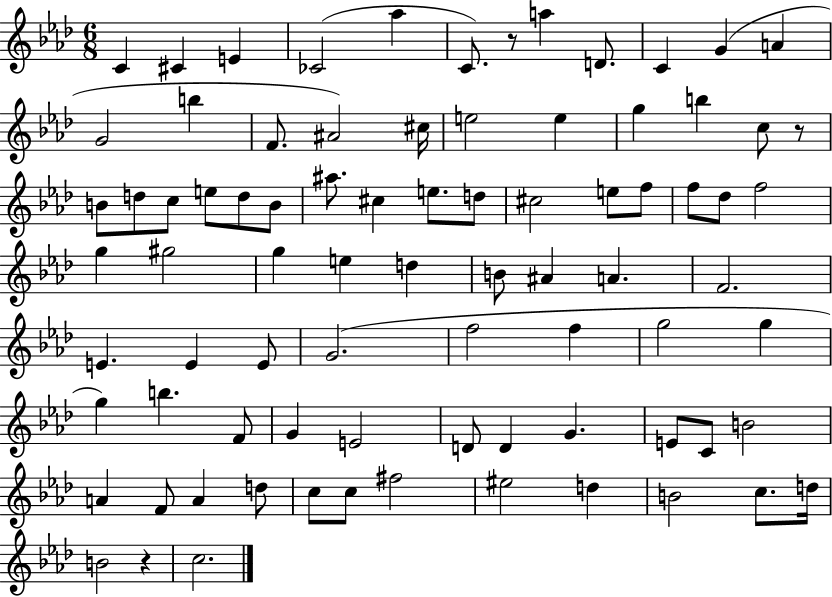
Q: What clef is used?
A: treble